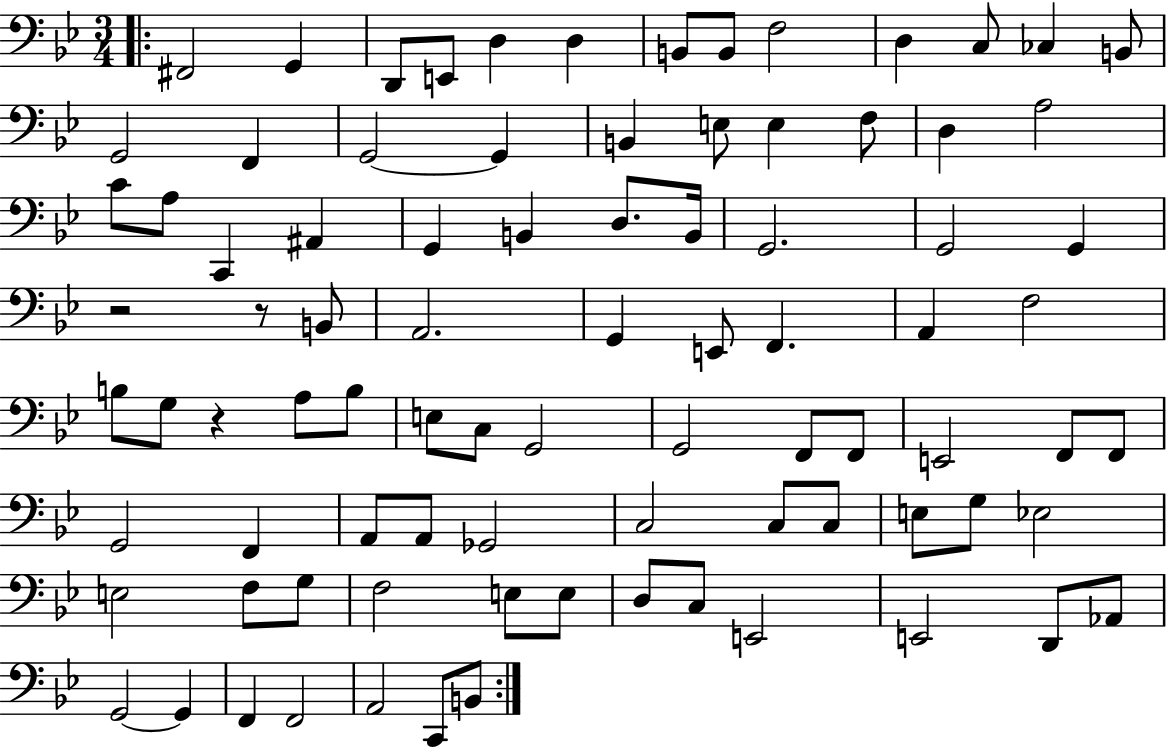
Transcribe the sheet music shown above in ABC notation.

X:1
T:
M:3/4
L:1/8
K:Bb clef=bass
|: ^F,,4 G,,2 | D,, =E,, D,2 D,2 | =B,, =B,, F,4 | D,2 C, _C,2 =B,, |
G,,4 F,,2 | G,,4- G,,2 | =B,,2 =E, =E,2 F, | D,2 A,4 |
C A, C,,2 ^A,,2 | G,,2 =B,,2 D,3/2 =B,,/2 | G,,6 | G,,4 G,,2 |
z4 z =B,, | A,,6 | G,,2 =E,, F,,3 | A,,2 F,4 |
=B, G, z2 A, =B, | =E, C, G,,4 | G,,4 F,, F,, | =E,,4 F,, F,, |
G,,4 F,,2 | A,, A,, _G,,4 | C,4 C, C, | =E, G, _E,4 |
=E,4 F, G, | F,4 =E, =E, | D, C, =E,,4 | =E,,4 D,, _A,, |
G,,4- G,,2 | F,,2 F,,4 | A,,4 C,, =B,, :|